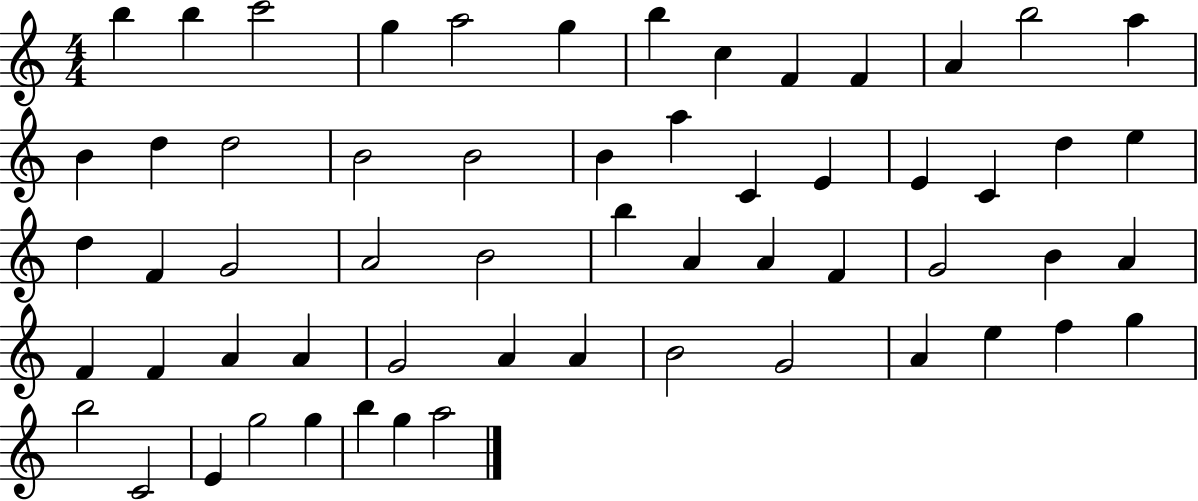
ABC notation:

X:1
T:
M:4/4
L:1/8
K:C
b2 b2 c'4 | g2 a4 g2 | b2 c2 F2 F2 | A2 b4 a2 |
B2 d2 d4 | B4 B4 | B2 a2 C2 E2 | E2 C2 d2 e2 |
d2 F2 G4 | A4 B4 | b2 A2 A2 F2 | G4 B2 A2 |
F2 F2 A2 A2 | G4 A2 A2 | B4 G4 | A2 e2 f2 g2 |
b4 C4 | E2 g4 g2 | b2 g2 a4 |]